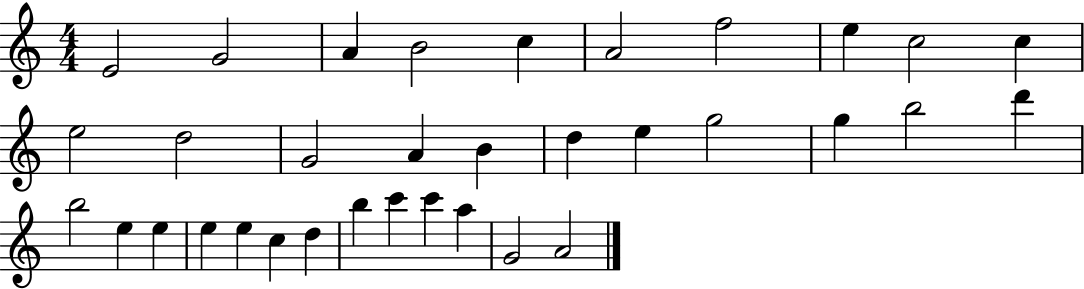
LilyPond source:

{
  \clef treble
  \numericTimeSignature
  \time 4/4
  \key c \major
  e'2 g'2 | a'4 b'2 c''4 | a'2 f''2 | e''4 c''2 c''4 | \break e''2 d''2 | g'2 a'4 b'4 | d''4 e''4 g''2 | g''4 b''2 d'''4 | \break b''2 e''4 e''4 | e''4 e''4 c''4 d''4 | b''4 c'''4 c'''4 a''4 | g'2 a'2 | \break \bar "|."
}